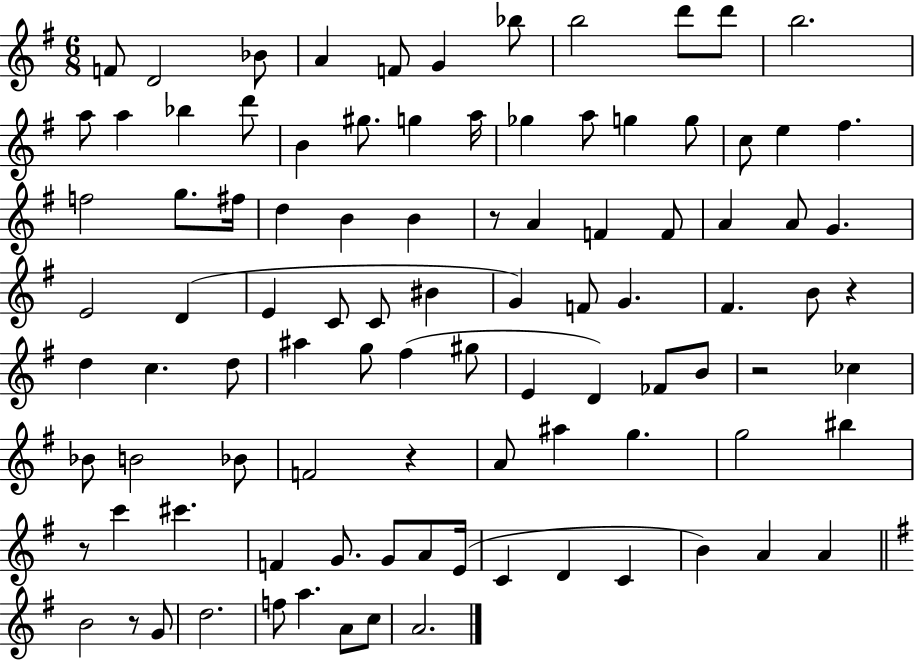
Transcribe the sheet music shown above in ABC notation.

X:1
T:
M:6/8
L:1/8
K:G
=F D4 _B | A2 =F G2 _b | b4 d' d' | b6 |
a a2 _b2 d' | B2 ^g3/2 =g2 a/2 | _g2 a =g2 =g | c e2 f3 |
=f4 g3/2 ^f/2 | d2 B2 B2 | z A2 =F2 =F | A2 A G3 |
E4 (D2 | E2 C C ^B2 | G2) =F G3 | F3 B z2 |
d2 c3 d | ^a2 g (f2 ^g | E2 D2) _F B | z4 _c2 |
_B =B4 _B | =F4 z2 | A ^a2 g3 | g4 ^b2 |
z c'2 ^c'3 | =F2 G3/2 G A (E/2 | C2 D2 C2 | B2) A2 A2 ||
K:Em
B4 z G | d6 | =f a3 A c | A6 |]